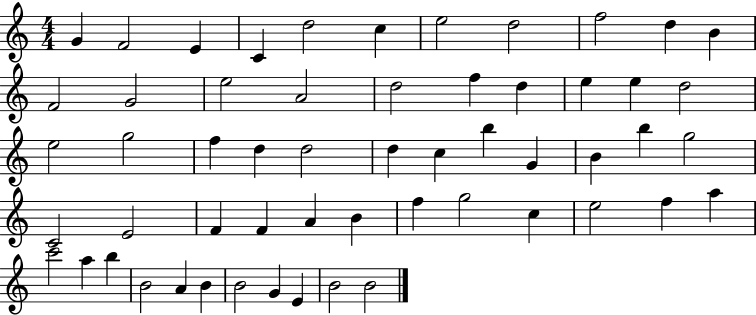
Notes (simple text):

G4/q F4/h E4/q C4/q D5/h C5/q E5/h D5/h F5/h D5/q B4/q F4/h G4/h E5/h A4/h D5/h F5/q D5/q E5/q E5/q D5/h E5/h G5/h F5/q D5/q D5/h D5/q C5/q B5/q G4/q B4/q B5/q G5/h C4/h E4/h F4/q F4/q A4/q B4/q F5/q G5/h C5/q E5/h F5/q A5/q C6/h A5/q B5/q B4/h A4/q B4/q B4/h G4/q E4/q B4/h B4/h